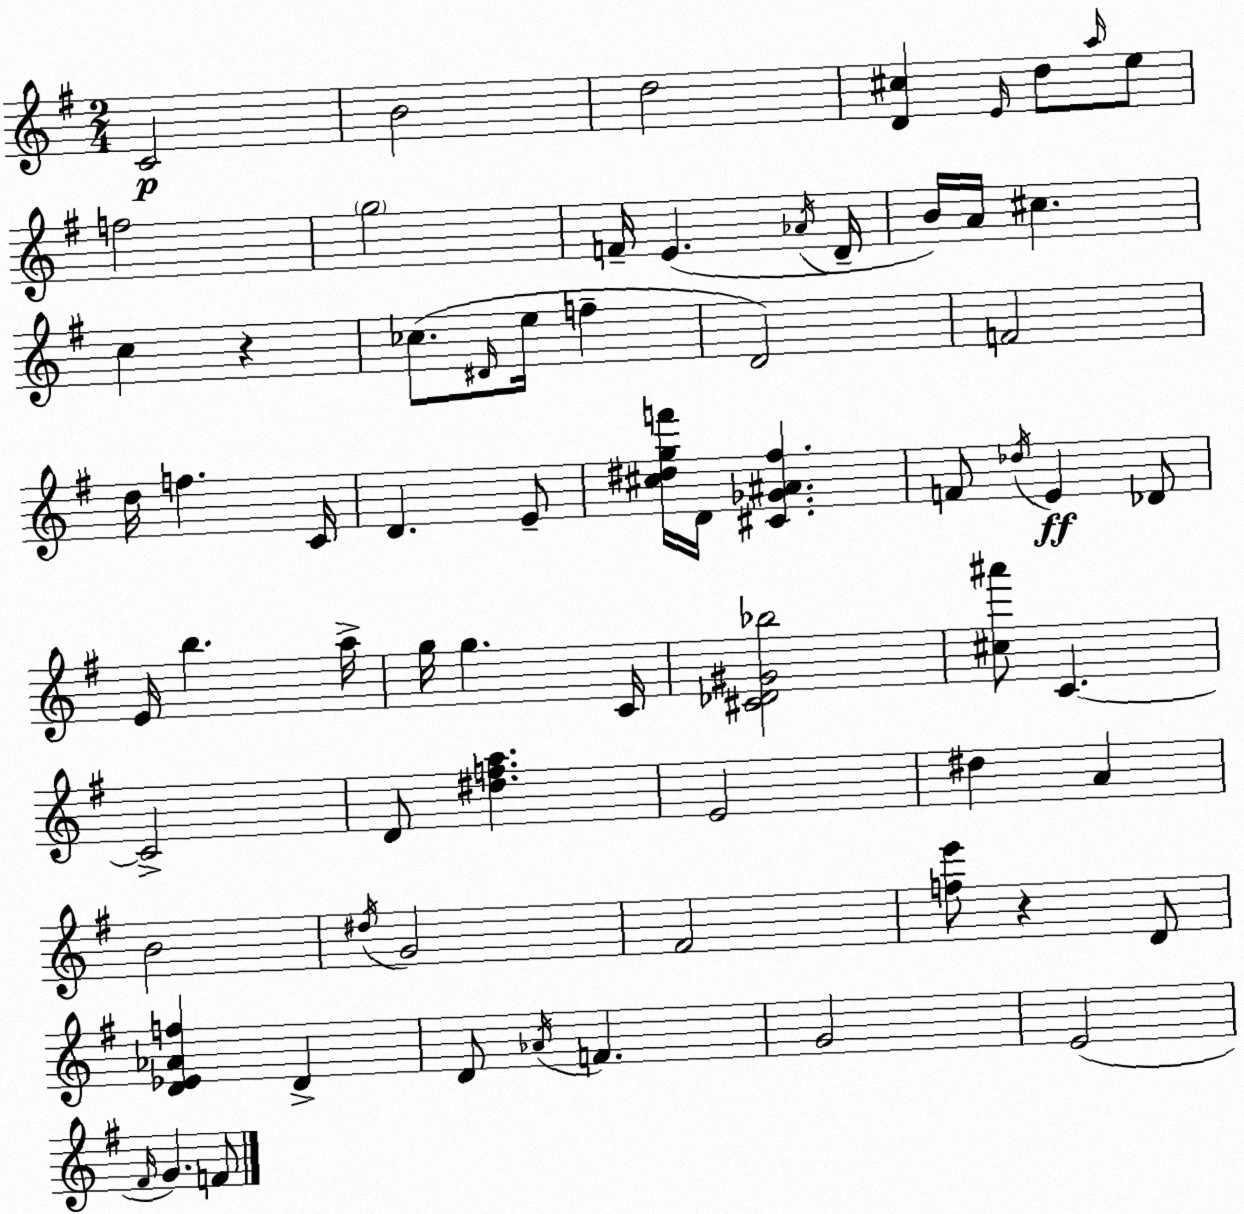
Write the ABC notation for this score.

X:1
T:
M:2/4
L:1/8
K:Em
!p!C4 | B4 | d4 | [D^c]2 {E/2} d {a/2} e |
=f4 | g4 | !tenuto!=F/2 (E3 {/_A/2} !tenuto!D/2 | B/2) A/2 ^c3 |
c2 z2 | (_c3/2 {^D/2} e/2 !tenuto!=f2 | D4) | =F4 |
d/2 =f3 C/2 | D3 !tenuto!E | [^c^dg=f']/2 =D/2 [^C_G^A^f]3 | =F {/_d/2} !ff!E2 _D |
E/2 b3 !accent!a/2 | g/2 g3 C/2 | [^C_D^G_b]4 | [^c^a'] =C3- |
!accent!C4 | D [^d=fa]3 | E4 | ^d2 A2 |
B4 | {/^d/2} G4 | F4 | [=fe'] z2 D |
[D_E_A=f]2 !accent!D2 | D {/_A/2} =F3 | G4 | (E4 |
{F/2} G3) =F |]